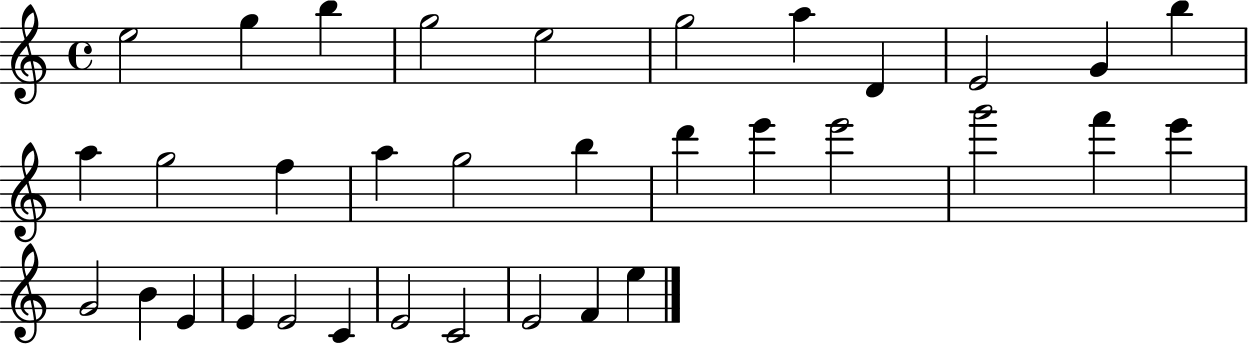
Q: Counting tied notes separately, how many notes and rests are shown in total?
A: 34